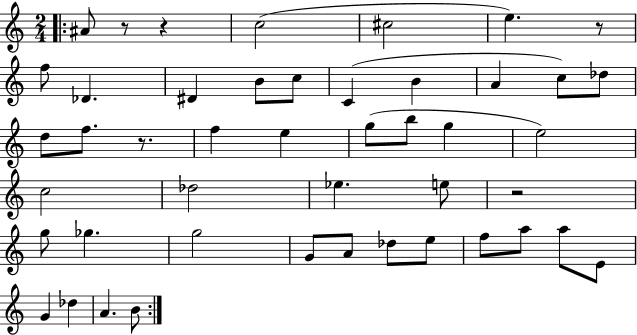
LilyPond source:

{
  \clef treble
  \numericTimeSignature
  \time 2/4
  \key c \major
  \repeat volta 2 { \bar ".|:" ais'8 r8 r4 | c''2( | cis''2 | e''4.) r8 | \break f''8 des'4. | dis'4 b'8 c''8 | c'4( b'4 | a'4 c''8) des''8 | \break d''8 f''8. r8. | f''4 e''4 | g''8( b''8 g''4 | e''2) | \break c''2 | des''2 | ees''4. e''8 | r2 | \break g''8 ges''4. | g''2 | g'8 a'8 des''8 e''8 | f''8 a''8 a''8 e'8 | \break g'4 des''4 | a'4. b'8 | }
}